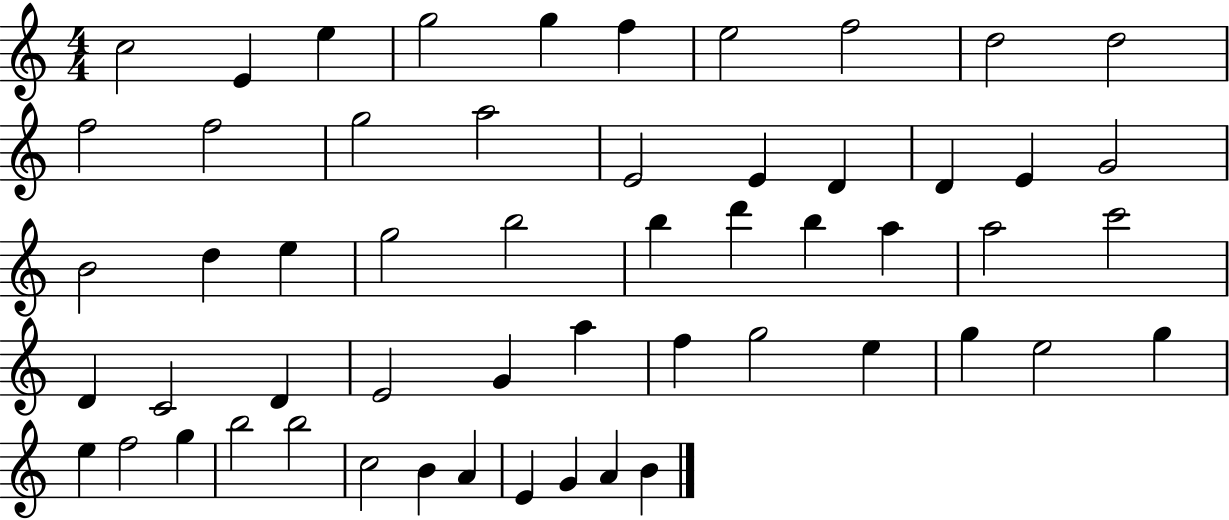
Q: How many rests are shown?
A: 0